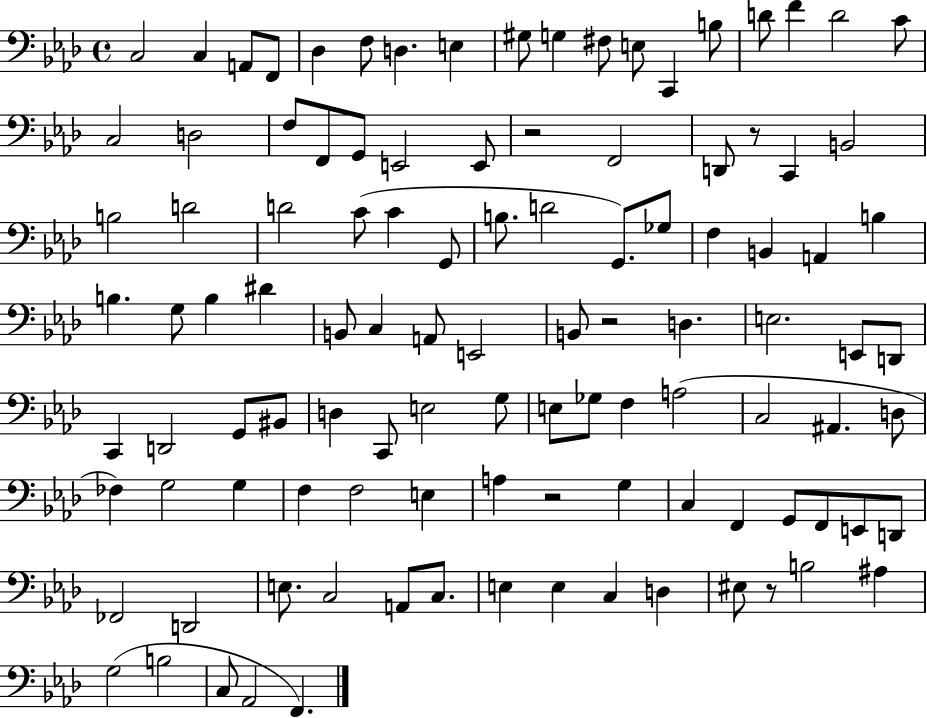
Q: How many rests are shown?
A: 5